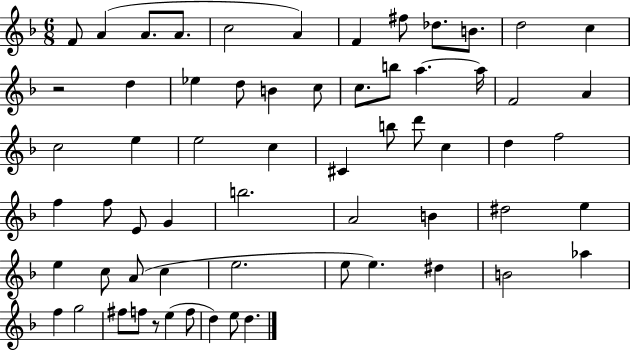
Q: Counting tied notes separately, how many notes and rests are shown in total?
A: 63